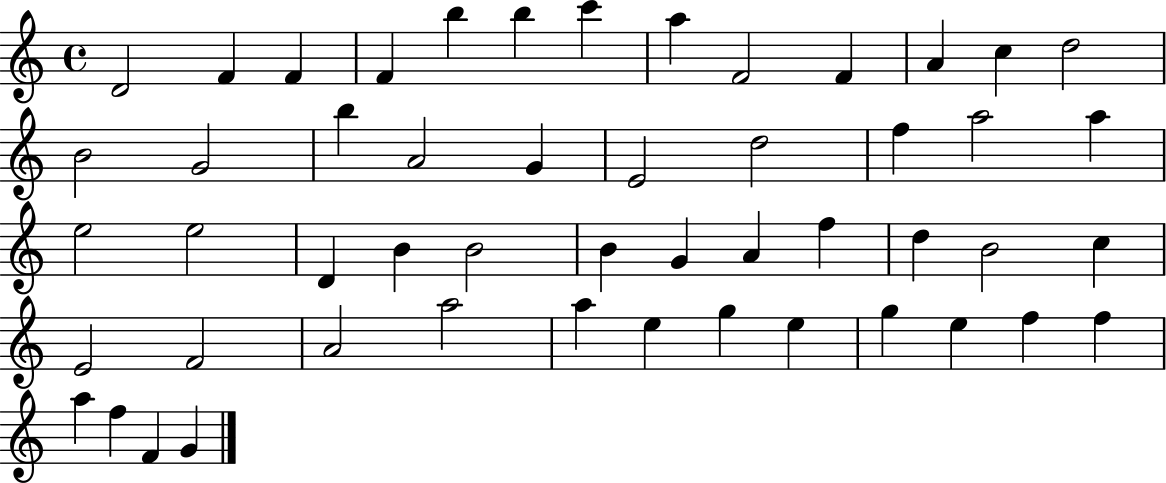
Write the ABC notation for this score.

X:1
T:
M:C
L:1/8
K:C
D4 F2 F2 | F2 b2 b2 c'2 | a2 F4 F2 | A2 c2 d4 |
B4 G4 | b2 A4 G2 | E4 d4 | f2 a4 a2 |
e4 e4 | D2 B2 B4 | B2 G2 A2 f2 | d2 B4 c2 |
E4 F4 | A4 a4 | a2 e2 g2 e2 | g2 e2 f2 f2 |
a2 f2 F2 G2 |]